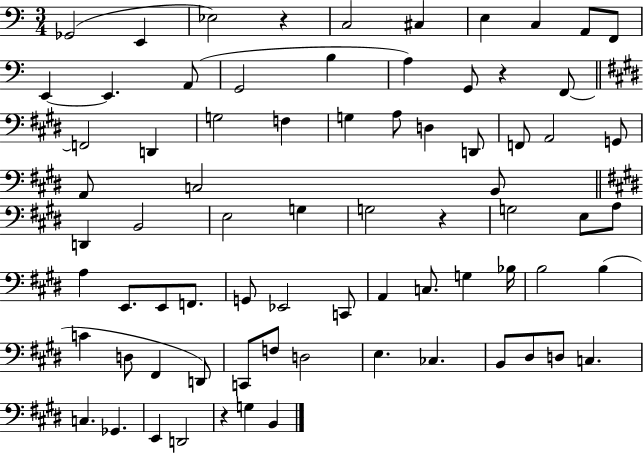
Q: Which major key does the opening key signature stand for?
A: C major